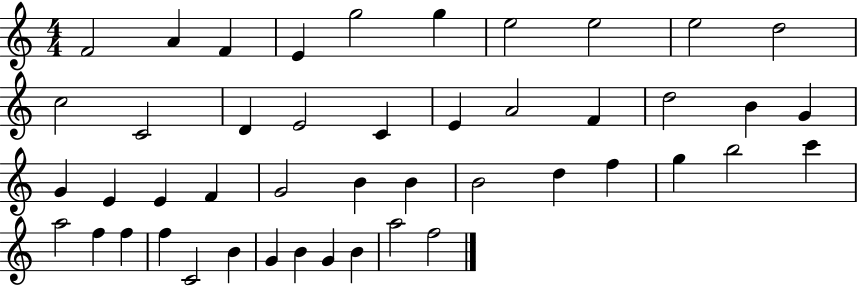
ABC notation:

X:1
T:
M:4/4
L:1/8
K:C
F4 A2 F2 | E2 g4 g2 | e4 e4 | e4 d4 |
c4 C4 | D2 E4 C2 | E2 A4 F2 | d4 B2 G2 |
G2 E2 E2 F2 | G4 B2 B2 | B4 d2 f2 | g2 b4 c'2 |
a4 f2 f2 | f2 C4 B2 | G2 B2 G2 B2 | a4 f4 |]